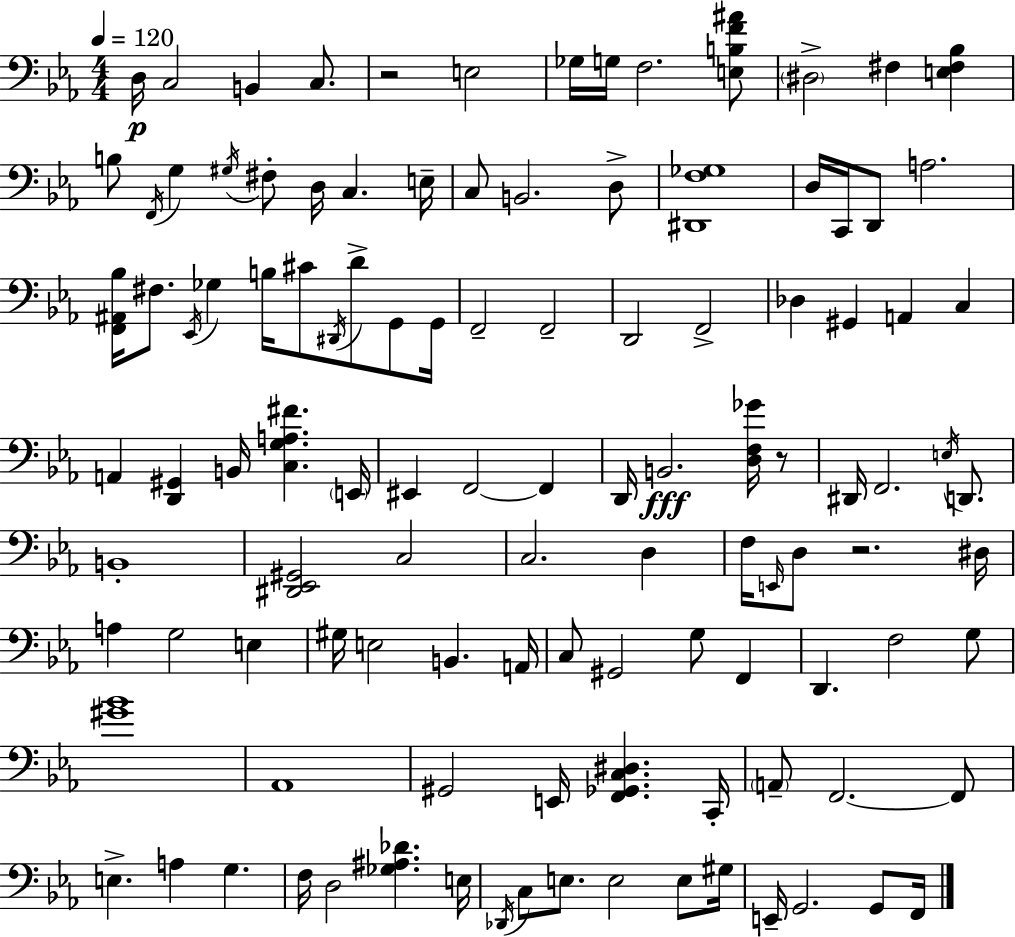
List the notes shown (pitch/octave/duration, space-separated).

D3/s C3/h B2/q C3/e. R/h E3/h Gb3/s G3/s F3/h. [E3,B3,F4,A#4]/e D#3/h F#3/q [E3,F#3,Bb3]/q B3/e {F2/s} G3/q {G#3/s} F#3/e D3/s C3/q. E3/s C3/e B2/h. D3/e [D#2,F3,Gb3]/w D3/s C2/s D2/e A3/h. [F2,A#2,Bb3]/s F#3/e. {Eb2/s} Gb3/q B3/s C#4/e {D#2/s} D4/e G2/e G2/s F2/h F2/h D2/h F2/h Db3/q G#2/q A2/q C3/q A2/q [D2,G#2]/q B2/s [C3,G3,A3,F#4]/q. E2/s E#2/q F2/h F2/q D2/s B2/h. [D3,F3,Gb4]/s R/e D#2/s F2/h. {E3/s} D2/e. B2/w [D#2,Eb2,G#2]/h C3/h C3/h. D3/q F3/s {E2/s} D3/e R/h. D#3/s A3/q G3/h E3/q G#3/s E3/h B2/q. A2/s C3/e G#2/h G3/e F2/q D2/q. F3/h G3/e [G#4,Bb4]/w Ab2/w G#2/h E2/s [F2,Gb2,C3,D#3]/q. C2/s A2/e F2/h. F2/e E3/q. A3/q G3/q. F3/s D3/h [Gb3,A#3,Db4]/q. E3/s {Db2/s} C3/e E3/e. E3/h E3/e G#3/s E2/s G2/h. G2/e F2/s